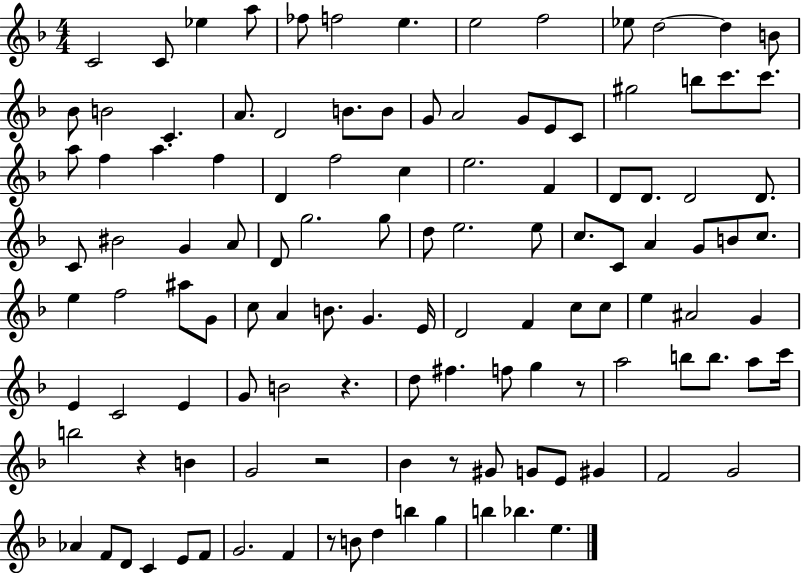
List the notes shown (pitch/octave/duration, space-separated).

C4/h C4/e Eb5/q A5/e Fb5/e F5/h E5/q. E5/h F5/h Eb5/e D5/h D5/q B4/e Bb4/e B4/h C4/q. A4/e. D4/h B4/e. B4/e G4/e A4/h G4/e E4/e C4/e G#5/h B5/e C6/e. C6/e. A5/e F5/q A5/q. F5/q D4/q F5/h C5/q E5/h. F4/q D4/e D4/e. D4/h D4/e. C4/e B#4/h G4/q A4/e D4/e G5/h. G5/e D5/e E5/h. E5/e C5/e. C4/e A4/q G4/e B4/e C5/e. E5/q F5/h A#5/e G4/e C5/e A4/q B4/e. G4/q. E4/s D4/h F4/q C5/e C5/e E5/q A#4/h G4/q E4/q C4/h E4/q G4/e B4/h R/q. D5/e F#5/q. F5/e G5/q R/e A5/h B5/e B5/e. A5/e C6/s B5/h R/q B4/q G4/h R/h Bb4/q R/e G#4/e G4/e E4/e G#4/q F4/h G4/h Ab4/q F4/e D4/e C4/q E4/e F4/e G4/h. F4/q R/e B4/e D5/q B5/q G5/q B5/q Bb5/q. E5/q.